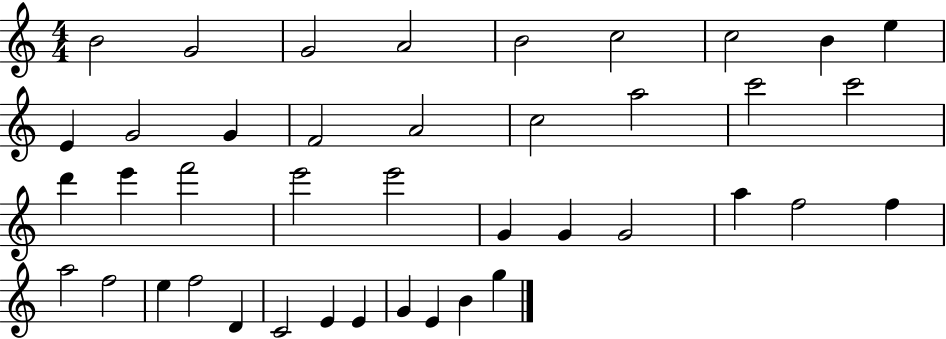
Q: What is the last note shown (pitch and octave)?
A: G5